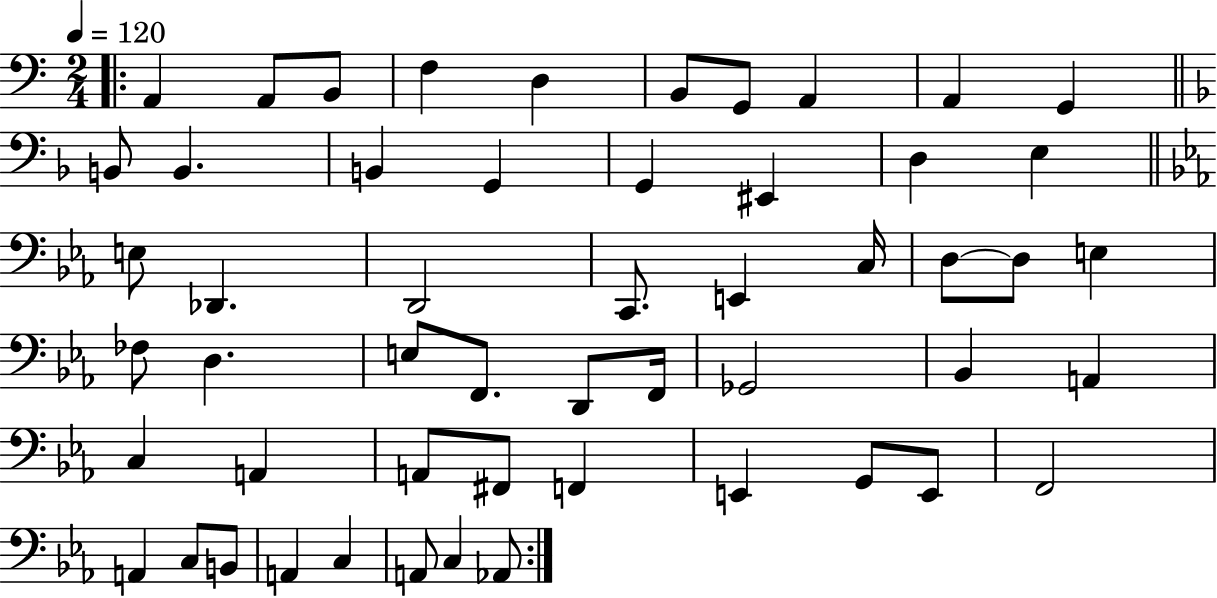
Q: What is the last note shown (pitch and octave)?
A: Ab2